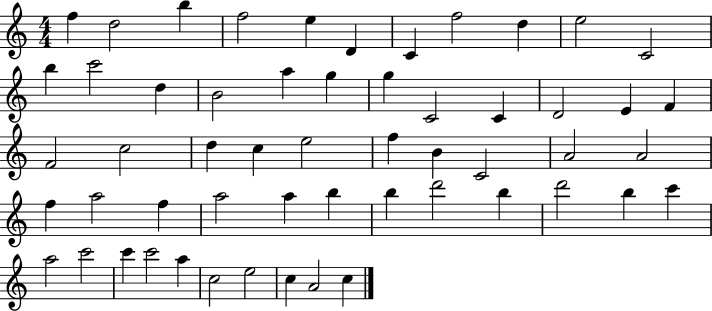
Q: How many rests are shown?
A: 0